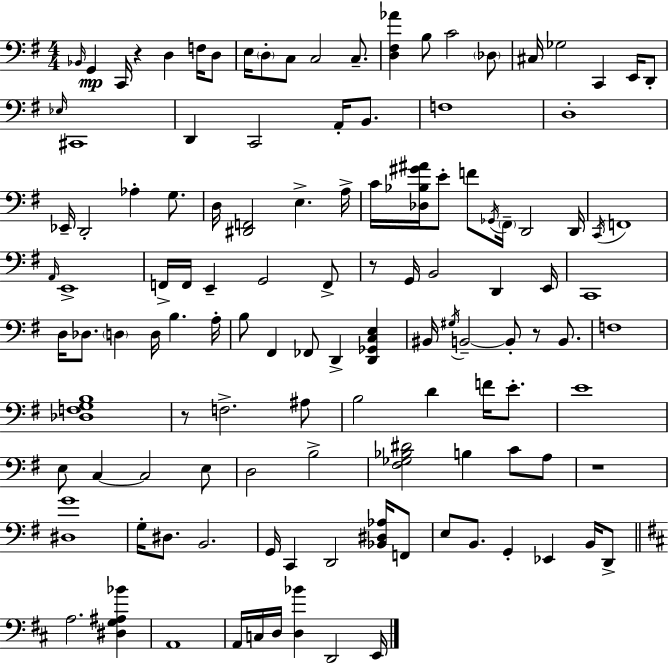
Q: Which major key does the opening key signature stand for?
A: G major